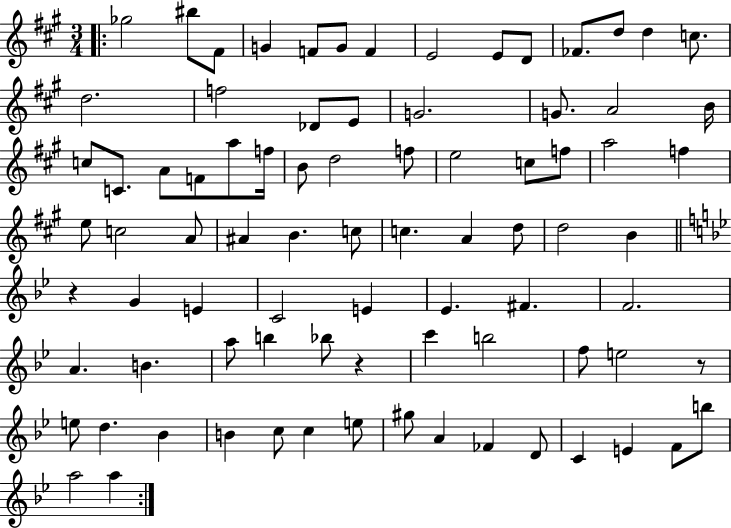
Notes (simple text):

Gb5/h B#5/e F#4/e G4/q F4/e G4/e F4/q E4/h E4/e D4/e Fb4/e. D5/e D5/q C5/e. D5/h. F5/h Db4/e E4/e G4/h. G4/e. A4/h B4/s C5/e C4/e. A4/e F4/e A5/e F5/s B4/e D5/h F5/e E5/h C5/e F5/e A5/h F5/q E5/e C5/h A4/e A#4/q B4/q. C5/e C5/q. A4/q D5/e D5/h B4/q R/q G4/q E4/q C4/h E4/q Eb4/q. F#4/q. F4/h. A4/q. B4/q. A5/e B5/q Bb5/e R/q C6/q B5/h F5/e E5/h R/e E5/e D5/q. Bb4/q B4/q C5/e C5/q E5/e G#5/e A4/q Fb4/q D4/e C4/q E4/q F4/e B5/e A5/h A5/q